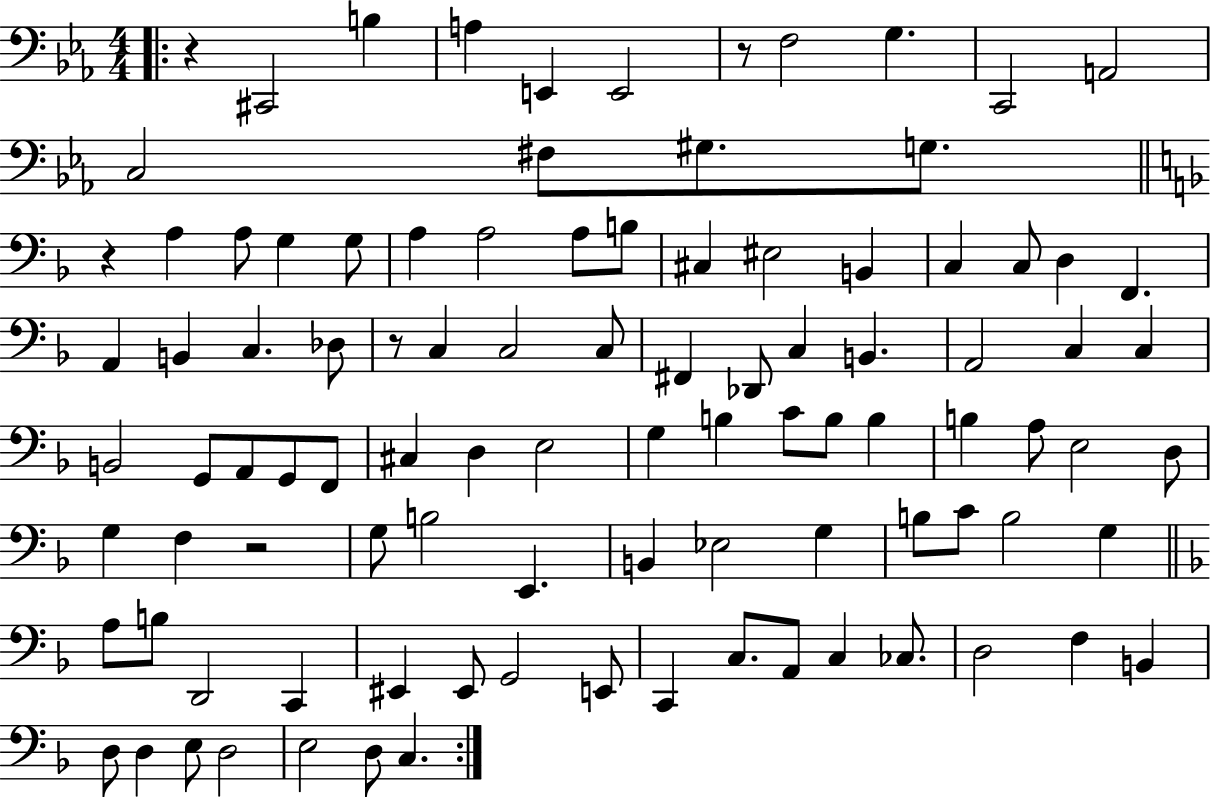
X:1
T:
M:4/4
L:1/8
K:Eb clef=bass
|: z2 ^C,,4 =B,2 | =A,2 =E,,2 =E,,4 | z F,4 G,3 | C,,4 =A,,4 |
C,4 ^F, ^G,3/2 =G,3/2 ||
K:F clef=bass
z2 A,2 A, G,2 G, | A,2 A,4 A, =B, | ^C,2 ^E,4 =B,,2 | C,2 C, D,2 F,,3 |
A,,2 =B,,2 C,3 _D, | z C,2 C,4 C, | ^F,,2 _D,, C,2 =B,,3 | A,,4 C,2 C,2 |
=B,,4 G,, A,, G,, F,, | ^C,2 D,2 E,4 | G,2 =B,2 C =B, =B,2 | =B,2 A, E,4 D, |
G,2 F,2 z4 | G, =B,4 E,,3 | =B,,2 _E,4 G,2 | =B, C =B,4 G,2 ||
K:F clef=bass
A, =B, D,,4 C,,2 | ^E,,2 ^E,, G,,4 =E,, | C,,2 C,3/2 A,, C,2 _C,3/2 | D,4 F,2 =B,,2 |
D, D,2 E, D,4 | E,4 D, C,3 :|